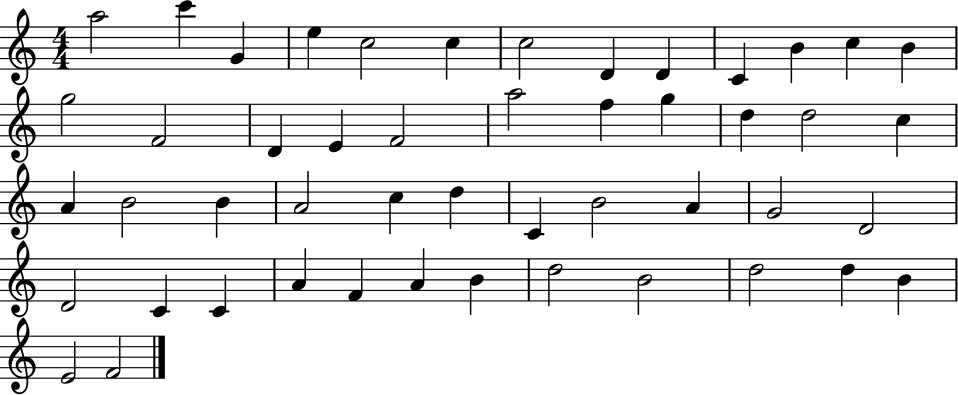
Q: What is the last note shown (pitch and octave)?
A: F4